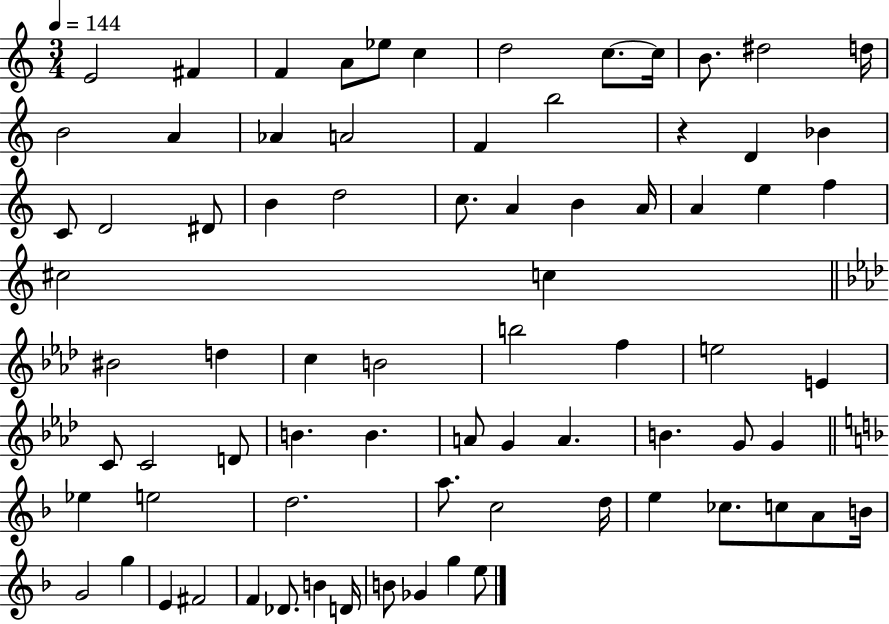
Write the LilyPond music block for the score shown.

{
  \clef treble
  \numericTimeSignature
  \time 3/4
  \key c \major
  \tempo 4 = 144
  e'2 fis'4 | f'4 a'8 ees''8 c''4 | d''2 c''8.~ c''16 | b'8. dis''2 d''16 | \break b'2 a'4 | aes'4 a'2 | f'4 b''2 | r4 d'4 bes'4 | \break c'8 d'2 dis'8 | b'4 d''2 | c''8. a'4 b'4 a'16 | a'4 e''4 f''4 | \break cis''2 c''4 | \bar "||" \break \key f \minor bis'2 d''4 | c''4 b'2 | b''2 f''4 | e''2 e'4 | \break c'8 c'2 d'8 | b'4. b'4. | a'8 g'4 a'4. | b'4. g'8 g'4 | \break \bar "||" \break \key f \major ees''4 e''2 | d''2. | a''8. c''2 d''16 | e''4 ces''8. c''8 a'8 b'16 | \break g'2 g''4 | e'4 fis'2 | f'4 des'8. b'4 d'16 | b'8 ges'4 g''4 e''8 | \break \bar "|."
}